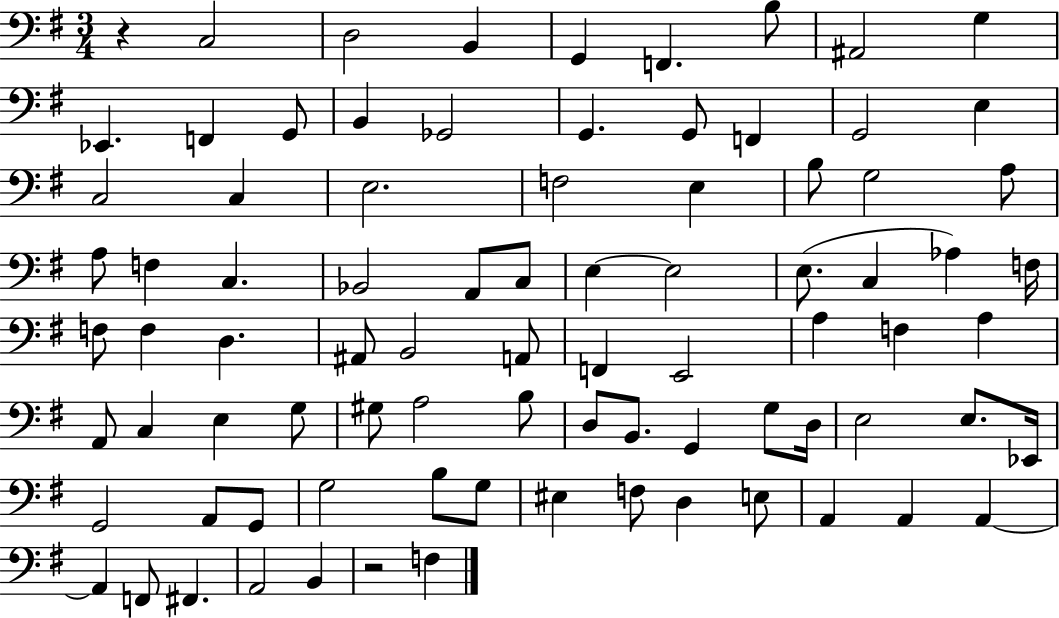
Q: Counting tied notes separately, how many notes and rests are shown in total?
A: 85